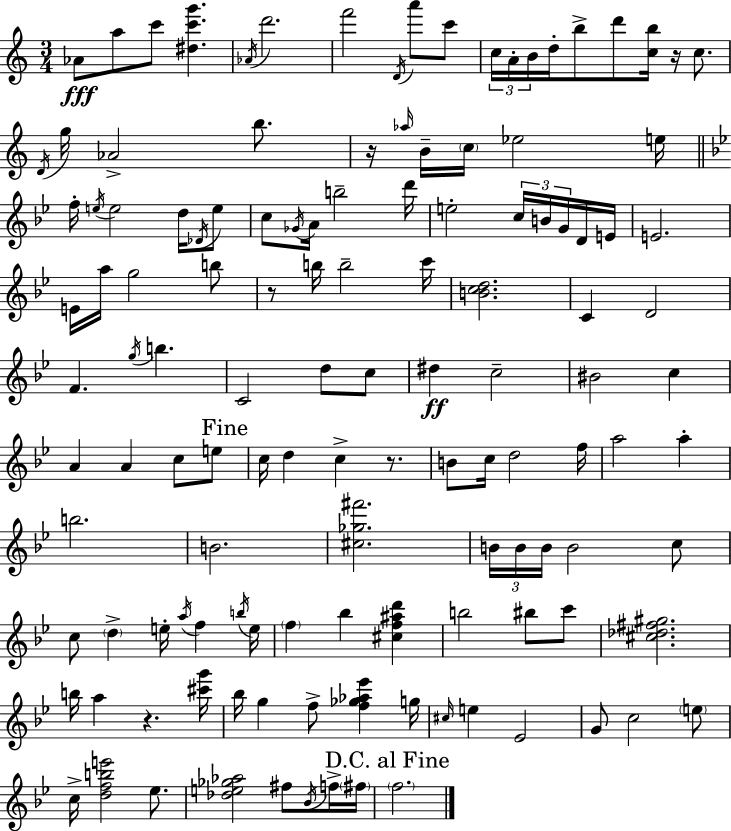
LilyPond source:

{
  \clef treble
  \numericTimeSignature
  \time 3/4
  \key a \minor
  aes'8\fff a''8 c'''8 <dis'' c''' g'''>4. | \acciaccatura { aes'16 } d'''2. | f'''2 \acciaccatura { d'16 } a'''8 c'''8 | \tuplet 3/2 { c''16 a'16-. b'16 } d''16-. b''8-> d'''8 <c'' b''>16 r16 c''8. | \break \acciaccatura { d'16 } g''16 aes'2-> b''8. | r16 \grace { aes''16 } b'16-- \parenthesize c''16 ees''2 e''16 | \bar "||" \break \key g \minor f''16-. \acciaccatura { e''16 } e''2 d''16 \acciaccatura { des'16 } e''8 | c''8 \acciaccatura { ges'16 } a'16 b''2-- d'''16 | e''2-. \tuplet 3/2 { c''16 b'16 g'16 } d'16 e'16 | e'2. | \break e'16 a''16 g''2 b''8 | r8 b''16 b''2-- c'''16 | <b' c'' d''>2. | c'4 d'2 | \break f'4. \acciaccatura { g''16 } b''4. | c'2 d''8 c''8 | dis''4\ff c''2-- | bis'2 c''4 | \break a'4 a'4 c''8 e''8 | \once \override Score.RehearsalMark.break-visibility = #begin-of-line-invisible \once \override Score.RehearsalMark.self-alignment-X = #RIGHT \mark "Fine" c''16 d''4 c''4-> r8. | b'8 c''16 d''2 f''16 | a''2 a''4-. | \break b''2. | b'2. | <cis'' ges'' fis'''>2. | \tuplet 3/2 { b'16 b'16 b'16 } b'2 c''8 | \break c''8 \parenthesize d''4-> e''16-. \acciaccatura { a''16 } f''4 \acciaccatura { b''16 } e''16 | \parenthesize f''4 bes''4 <cis'' f'' ais'' d'''>4 | b''2 bis''8 c'''8 | <cis'' des'' fis'' gis''>2. | \break b''16 a''4 r4. <cis''' g'''>16 | bes''16 g''4 f''8-> <f'' ges'' aes'' ees'''>4 g''16 | \grace { cis''16 } e''4 ees'2 | g'8 c''2 \parenthesize e''8 | \break c''16-> <d'' f'' b'' e'''>2 ees''8. | <des'' e'' ges'' aes''>2 fis''8 \acciaccatura { bes'16 } f''16-> \parenthesize fis''16 | \parenthesize f''2. | \once \override Score.RehearsalMark.break-visibility = #begin-of-line-invisible \once \override Score.RehearsalMark.self-alignment-X = #RIGHT \mark "D.C. al Fine" \bar "|."
}